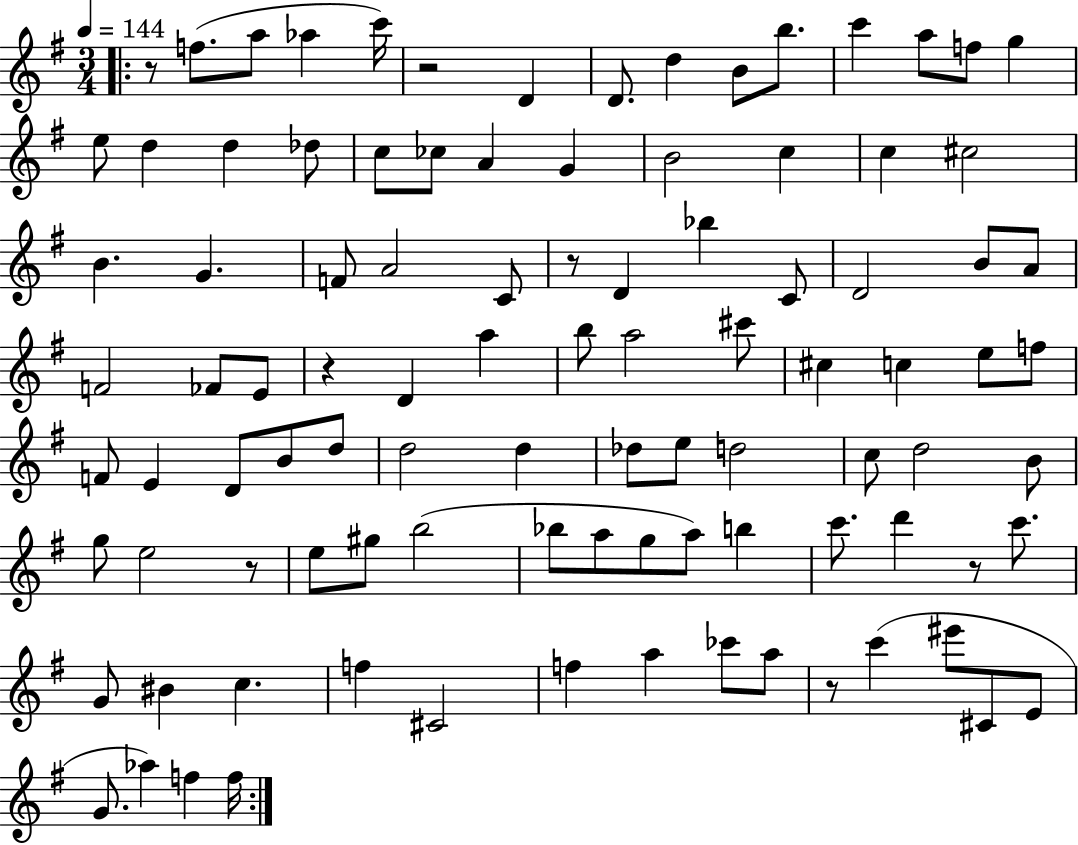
R/e F5/e. A5/e Ab5/q C6/s R/h D4/q D4/e. D5/q B4/e B5/e. C6/q A5/e F5/e G5/q E5/e D5/q D5/q Db5/e C5/e Cb5/e A4/q G4/q B4/h C5/q C5/q C#5/h B4/q. G4/q. F4/e A4/h C4/e R/e D4/q Bb5/q C4/e D4/h B4/e A4/e F4/h Fb4/e E4/e R/q D4/q A5/q B5/e A5/h C#6/e C#5/q C5/q E5/e F5/e F4/e E4/q D4/e B4/e D5/e D5/h D5/q Db5/e E5/e D5/h C5/e D5/h B4/e G5/e E5/h R/e E5/e G#5/e B5/h Bb5/e A5/e G5/e A5/e B5/q C6/e. D6/q R/e C6/e. G4/e B#4/q C5/q. F5/q C#4/h F5/q A5/q Cb6/e A5/e R/e C6/q E#6/e C#4/e E4/e G4/e. Ab5/q F5/q F5/s